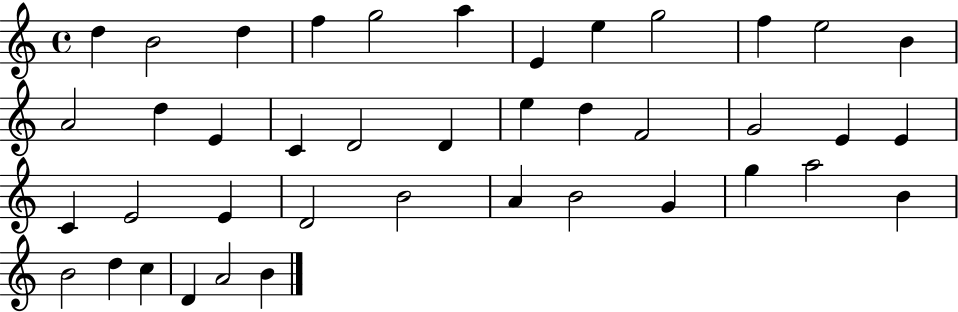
{
  \clef treble
  \time 4/4
  \defaultTimeSignature
  \key c \major
  d''4 b'2 d''4 | f''4 g''2 a''4 | e'4 e''4 g''2 | f''4 e''2 b'4 | \break a'2 d''4 e'4 | c'4 d'2 d'4 | e''4 d''4 f'2 | g'2 e'4 e'4 | \break c'4 e'2 e'4 | d'2 b'2 | a'4 b'2 g'4 | g''4 a''2 b'4 | \break b'2 d''4 c''4 | d'4 a'2 b'4 | \bar "|."
}